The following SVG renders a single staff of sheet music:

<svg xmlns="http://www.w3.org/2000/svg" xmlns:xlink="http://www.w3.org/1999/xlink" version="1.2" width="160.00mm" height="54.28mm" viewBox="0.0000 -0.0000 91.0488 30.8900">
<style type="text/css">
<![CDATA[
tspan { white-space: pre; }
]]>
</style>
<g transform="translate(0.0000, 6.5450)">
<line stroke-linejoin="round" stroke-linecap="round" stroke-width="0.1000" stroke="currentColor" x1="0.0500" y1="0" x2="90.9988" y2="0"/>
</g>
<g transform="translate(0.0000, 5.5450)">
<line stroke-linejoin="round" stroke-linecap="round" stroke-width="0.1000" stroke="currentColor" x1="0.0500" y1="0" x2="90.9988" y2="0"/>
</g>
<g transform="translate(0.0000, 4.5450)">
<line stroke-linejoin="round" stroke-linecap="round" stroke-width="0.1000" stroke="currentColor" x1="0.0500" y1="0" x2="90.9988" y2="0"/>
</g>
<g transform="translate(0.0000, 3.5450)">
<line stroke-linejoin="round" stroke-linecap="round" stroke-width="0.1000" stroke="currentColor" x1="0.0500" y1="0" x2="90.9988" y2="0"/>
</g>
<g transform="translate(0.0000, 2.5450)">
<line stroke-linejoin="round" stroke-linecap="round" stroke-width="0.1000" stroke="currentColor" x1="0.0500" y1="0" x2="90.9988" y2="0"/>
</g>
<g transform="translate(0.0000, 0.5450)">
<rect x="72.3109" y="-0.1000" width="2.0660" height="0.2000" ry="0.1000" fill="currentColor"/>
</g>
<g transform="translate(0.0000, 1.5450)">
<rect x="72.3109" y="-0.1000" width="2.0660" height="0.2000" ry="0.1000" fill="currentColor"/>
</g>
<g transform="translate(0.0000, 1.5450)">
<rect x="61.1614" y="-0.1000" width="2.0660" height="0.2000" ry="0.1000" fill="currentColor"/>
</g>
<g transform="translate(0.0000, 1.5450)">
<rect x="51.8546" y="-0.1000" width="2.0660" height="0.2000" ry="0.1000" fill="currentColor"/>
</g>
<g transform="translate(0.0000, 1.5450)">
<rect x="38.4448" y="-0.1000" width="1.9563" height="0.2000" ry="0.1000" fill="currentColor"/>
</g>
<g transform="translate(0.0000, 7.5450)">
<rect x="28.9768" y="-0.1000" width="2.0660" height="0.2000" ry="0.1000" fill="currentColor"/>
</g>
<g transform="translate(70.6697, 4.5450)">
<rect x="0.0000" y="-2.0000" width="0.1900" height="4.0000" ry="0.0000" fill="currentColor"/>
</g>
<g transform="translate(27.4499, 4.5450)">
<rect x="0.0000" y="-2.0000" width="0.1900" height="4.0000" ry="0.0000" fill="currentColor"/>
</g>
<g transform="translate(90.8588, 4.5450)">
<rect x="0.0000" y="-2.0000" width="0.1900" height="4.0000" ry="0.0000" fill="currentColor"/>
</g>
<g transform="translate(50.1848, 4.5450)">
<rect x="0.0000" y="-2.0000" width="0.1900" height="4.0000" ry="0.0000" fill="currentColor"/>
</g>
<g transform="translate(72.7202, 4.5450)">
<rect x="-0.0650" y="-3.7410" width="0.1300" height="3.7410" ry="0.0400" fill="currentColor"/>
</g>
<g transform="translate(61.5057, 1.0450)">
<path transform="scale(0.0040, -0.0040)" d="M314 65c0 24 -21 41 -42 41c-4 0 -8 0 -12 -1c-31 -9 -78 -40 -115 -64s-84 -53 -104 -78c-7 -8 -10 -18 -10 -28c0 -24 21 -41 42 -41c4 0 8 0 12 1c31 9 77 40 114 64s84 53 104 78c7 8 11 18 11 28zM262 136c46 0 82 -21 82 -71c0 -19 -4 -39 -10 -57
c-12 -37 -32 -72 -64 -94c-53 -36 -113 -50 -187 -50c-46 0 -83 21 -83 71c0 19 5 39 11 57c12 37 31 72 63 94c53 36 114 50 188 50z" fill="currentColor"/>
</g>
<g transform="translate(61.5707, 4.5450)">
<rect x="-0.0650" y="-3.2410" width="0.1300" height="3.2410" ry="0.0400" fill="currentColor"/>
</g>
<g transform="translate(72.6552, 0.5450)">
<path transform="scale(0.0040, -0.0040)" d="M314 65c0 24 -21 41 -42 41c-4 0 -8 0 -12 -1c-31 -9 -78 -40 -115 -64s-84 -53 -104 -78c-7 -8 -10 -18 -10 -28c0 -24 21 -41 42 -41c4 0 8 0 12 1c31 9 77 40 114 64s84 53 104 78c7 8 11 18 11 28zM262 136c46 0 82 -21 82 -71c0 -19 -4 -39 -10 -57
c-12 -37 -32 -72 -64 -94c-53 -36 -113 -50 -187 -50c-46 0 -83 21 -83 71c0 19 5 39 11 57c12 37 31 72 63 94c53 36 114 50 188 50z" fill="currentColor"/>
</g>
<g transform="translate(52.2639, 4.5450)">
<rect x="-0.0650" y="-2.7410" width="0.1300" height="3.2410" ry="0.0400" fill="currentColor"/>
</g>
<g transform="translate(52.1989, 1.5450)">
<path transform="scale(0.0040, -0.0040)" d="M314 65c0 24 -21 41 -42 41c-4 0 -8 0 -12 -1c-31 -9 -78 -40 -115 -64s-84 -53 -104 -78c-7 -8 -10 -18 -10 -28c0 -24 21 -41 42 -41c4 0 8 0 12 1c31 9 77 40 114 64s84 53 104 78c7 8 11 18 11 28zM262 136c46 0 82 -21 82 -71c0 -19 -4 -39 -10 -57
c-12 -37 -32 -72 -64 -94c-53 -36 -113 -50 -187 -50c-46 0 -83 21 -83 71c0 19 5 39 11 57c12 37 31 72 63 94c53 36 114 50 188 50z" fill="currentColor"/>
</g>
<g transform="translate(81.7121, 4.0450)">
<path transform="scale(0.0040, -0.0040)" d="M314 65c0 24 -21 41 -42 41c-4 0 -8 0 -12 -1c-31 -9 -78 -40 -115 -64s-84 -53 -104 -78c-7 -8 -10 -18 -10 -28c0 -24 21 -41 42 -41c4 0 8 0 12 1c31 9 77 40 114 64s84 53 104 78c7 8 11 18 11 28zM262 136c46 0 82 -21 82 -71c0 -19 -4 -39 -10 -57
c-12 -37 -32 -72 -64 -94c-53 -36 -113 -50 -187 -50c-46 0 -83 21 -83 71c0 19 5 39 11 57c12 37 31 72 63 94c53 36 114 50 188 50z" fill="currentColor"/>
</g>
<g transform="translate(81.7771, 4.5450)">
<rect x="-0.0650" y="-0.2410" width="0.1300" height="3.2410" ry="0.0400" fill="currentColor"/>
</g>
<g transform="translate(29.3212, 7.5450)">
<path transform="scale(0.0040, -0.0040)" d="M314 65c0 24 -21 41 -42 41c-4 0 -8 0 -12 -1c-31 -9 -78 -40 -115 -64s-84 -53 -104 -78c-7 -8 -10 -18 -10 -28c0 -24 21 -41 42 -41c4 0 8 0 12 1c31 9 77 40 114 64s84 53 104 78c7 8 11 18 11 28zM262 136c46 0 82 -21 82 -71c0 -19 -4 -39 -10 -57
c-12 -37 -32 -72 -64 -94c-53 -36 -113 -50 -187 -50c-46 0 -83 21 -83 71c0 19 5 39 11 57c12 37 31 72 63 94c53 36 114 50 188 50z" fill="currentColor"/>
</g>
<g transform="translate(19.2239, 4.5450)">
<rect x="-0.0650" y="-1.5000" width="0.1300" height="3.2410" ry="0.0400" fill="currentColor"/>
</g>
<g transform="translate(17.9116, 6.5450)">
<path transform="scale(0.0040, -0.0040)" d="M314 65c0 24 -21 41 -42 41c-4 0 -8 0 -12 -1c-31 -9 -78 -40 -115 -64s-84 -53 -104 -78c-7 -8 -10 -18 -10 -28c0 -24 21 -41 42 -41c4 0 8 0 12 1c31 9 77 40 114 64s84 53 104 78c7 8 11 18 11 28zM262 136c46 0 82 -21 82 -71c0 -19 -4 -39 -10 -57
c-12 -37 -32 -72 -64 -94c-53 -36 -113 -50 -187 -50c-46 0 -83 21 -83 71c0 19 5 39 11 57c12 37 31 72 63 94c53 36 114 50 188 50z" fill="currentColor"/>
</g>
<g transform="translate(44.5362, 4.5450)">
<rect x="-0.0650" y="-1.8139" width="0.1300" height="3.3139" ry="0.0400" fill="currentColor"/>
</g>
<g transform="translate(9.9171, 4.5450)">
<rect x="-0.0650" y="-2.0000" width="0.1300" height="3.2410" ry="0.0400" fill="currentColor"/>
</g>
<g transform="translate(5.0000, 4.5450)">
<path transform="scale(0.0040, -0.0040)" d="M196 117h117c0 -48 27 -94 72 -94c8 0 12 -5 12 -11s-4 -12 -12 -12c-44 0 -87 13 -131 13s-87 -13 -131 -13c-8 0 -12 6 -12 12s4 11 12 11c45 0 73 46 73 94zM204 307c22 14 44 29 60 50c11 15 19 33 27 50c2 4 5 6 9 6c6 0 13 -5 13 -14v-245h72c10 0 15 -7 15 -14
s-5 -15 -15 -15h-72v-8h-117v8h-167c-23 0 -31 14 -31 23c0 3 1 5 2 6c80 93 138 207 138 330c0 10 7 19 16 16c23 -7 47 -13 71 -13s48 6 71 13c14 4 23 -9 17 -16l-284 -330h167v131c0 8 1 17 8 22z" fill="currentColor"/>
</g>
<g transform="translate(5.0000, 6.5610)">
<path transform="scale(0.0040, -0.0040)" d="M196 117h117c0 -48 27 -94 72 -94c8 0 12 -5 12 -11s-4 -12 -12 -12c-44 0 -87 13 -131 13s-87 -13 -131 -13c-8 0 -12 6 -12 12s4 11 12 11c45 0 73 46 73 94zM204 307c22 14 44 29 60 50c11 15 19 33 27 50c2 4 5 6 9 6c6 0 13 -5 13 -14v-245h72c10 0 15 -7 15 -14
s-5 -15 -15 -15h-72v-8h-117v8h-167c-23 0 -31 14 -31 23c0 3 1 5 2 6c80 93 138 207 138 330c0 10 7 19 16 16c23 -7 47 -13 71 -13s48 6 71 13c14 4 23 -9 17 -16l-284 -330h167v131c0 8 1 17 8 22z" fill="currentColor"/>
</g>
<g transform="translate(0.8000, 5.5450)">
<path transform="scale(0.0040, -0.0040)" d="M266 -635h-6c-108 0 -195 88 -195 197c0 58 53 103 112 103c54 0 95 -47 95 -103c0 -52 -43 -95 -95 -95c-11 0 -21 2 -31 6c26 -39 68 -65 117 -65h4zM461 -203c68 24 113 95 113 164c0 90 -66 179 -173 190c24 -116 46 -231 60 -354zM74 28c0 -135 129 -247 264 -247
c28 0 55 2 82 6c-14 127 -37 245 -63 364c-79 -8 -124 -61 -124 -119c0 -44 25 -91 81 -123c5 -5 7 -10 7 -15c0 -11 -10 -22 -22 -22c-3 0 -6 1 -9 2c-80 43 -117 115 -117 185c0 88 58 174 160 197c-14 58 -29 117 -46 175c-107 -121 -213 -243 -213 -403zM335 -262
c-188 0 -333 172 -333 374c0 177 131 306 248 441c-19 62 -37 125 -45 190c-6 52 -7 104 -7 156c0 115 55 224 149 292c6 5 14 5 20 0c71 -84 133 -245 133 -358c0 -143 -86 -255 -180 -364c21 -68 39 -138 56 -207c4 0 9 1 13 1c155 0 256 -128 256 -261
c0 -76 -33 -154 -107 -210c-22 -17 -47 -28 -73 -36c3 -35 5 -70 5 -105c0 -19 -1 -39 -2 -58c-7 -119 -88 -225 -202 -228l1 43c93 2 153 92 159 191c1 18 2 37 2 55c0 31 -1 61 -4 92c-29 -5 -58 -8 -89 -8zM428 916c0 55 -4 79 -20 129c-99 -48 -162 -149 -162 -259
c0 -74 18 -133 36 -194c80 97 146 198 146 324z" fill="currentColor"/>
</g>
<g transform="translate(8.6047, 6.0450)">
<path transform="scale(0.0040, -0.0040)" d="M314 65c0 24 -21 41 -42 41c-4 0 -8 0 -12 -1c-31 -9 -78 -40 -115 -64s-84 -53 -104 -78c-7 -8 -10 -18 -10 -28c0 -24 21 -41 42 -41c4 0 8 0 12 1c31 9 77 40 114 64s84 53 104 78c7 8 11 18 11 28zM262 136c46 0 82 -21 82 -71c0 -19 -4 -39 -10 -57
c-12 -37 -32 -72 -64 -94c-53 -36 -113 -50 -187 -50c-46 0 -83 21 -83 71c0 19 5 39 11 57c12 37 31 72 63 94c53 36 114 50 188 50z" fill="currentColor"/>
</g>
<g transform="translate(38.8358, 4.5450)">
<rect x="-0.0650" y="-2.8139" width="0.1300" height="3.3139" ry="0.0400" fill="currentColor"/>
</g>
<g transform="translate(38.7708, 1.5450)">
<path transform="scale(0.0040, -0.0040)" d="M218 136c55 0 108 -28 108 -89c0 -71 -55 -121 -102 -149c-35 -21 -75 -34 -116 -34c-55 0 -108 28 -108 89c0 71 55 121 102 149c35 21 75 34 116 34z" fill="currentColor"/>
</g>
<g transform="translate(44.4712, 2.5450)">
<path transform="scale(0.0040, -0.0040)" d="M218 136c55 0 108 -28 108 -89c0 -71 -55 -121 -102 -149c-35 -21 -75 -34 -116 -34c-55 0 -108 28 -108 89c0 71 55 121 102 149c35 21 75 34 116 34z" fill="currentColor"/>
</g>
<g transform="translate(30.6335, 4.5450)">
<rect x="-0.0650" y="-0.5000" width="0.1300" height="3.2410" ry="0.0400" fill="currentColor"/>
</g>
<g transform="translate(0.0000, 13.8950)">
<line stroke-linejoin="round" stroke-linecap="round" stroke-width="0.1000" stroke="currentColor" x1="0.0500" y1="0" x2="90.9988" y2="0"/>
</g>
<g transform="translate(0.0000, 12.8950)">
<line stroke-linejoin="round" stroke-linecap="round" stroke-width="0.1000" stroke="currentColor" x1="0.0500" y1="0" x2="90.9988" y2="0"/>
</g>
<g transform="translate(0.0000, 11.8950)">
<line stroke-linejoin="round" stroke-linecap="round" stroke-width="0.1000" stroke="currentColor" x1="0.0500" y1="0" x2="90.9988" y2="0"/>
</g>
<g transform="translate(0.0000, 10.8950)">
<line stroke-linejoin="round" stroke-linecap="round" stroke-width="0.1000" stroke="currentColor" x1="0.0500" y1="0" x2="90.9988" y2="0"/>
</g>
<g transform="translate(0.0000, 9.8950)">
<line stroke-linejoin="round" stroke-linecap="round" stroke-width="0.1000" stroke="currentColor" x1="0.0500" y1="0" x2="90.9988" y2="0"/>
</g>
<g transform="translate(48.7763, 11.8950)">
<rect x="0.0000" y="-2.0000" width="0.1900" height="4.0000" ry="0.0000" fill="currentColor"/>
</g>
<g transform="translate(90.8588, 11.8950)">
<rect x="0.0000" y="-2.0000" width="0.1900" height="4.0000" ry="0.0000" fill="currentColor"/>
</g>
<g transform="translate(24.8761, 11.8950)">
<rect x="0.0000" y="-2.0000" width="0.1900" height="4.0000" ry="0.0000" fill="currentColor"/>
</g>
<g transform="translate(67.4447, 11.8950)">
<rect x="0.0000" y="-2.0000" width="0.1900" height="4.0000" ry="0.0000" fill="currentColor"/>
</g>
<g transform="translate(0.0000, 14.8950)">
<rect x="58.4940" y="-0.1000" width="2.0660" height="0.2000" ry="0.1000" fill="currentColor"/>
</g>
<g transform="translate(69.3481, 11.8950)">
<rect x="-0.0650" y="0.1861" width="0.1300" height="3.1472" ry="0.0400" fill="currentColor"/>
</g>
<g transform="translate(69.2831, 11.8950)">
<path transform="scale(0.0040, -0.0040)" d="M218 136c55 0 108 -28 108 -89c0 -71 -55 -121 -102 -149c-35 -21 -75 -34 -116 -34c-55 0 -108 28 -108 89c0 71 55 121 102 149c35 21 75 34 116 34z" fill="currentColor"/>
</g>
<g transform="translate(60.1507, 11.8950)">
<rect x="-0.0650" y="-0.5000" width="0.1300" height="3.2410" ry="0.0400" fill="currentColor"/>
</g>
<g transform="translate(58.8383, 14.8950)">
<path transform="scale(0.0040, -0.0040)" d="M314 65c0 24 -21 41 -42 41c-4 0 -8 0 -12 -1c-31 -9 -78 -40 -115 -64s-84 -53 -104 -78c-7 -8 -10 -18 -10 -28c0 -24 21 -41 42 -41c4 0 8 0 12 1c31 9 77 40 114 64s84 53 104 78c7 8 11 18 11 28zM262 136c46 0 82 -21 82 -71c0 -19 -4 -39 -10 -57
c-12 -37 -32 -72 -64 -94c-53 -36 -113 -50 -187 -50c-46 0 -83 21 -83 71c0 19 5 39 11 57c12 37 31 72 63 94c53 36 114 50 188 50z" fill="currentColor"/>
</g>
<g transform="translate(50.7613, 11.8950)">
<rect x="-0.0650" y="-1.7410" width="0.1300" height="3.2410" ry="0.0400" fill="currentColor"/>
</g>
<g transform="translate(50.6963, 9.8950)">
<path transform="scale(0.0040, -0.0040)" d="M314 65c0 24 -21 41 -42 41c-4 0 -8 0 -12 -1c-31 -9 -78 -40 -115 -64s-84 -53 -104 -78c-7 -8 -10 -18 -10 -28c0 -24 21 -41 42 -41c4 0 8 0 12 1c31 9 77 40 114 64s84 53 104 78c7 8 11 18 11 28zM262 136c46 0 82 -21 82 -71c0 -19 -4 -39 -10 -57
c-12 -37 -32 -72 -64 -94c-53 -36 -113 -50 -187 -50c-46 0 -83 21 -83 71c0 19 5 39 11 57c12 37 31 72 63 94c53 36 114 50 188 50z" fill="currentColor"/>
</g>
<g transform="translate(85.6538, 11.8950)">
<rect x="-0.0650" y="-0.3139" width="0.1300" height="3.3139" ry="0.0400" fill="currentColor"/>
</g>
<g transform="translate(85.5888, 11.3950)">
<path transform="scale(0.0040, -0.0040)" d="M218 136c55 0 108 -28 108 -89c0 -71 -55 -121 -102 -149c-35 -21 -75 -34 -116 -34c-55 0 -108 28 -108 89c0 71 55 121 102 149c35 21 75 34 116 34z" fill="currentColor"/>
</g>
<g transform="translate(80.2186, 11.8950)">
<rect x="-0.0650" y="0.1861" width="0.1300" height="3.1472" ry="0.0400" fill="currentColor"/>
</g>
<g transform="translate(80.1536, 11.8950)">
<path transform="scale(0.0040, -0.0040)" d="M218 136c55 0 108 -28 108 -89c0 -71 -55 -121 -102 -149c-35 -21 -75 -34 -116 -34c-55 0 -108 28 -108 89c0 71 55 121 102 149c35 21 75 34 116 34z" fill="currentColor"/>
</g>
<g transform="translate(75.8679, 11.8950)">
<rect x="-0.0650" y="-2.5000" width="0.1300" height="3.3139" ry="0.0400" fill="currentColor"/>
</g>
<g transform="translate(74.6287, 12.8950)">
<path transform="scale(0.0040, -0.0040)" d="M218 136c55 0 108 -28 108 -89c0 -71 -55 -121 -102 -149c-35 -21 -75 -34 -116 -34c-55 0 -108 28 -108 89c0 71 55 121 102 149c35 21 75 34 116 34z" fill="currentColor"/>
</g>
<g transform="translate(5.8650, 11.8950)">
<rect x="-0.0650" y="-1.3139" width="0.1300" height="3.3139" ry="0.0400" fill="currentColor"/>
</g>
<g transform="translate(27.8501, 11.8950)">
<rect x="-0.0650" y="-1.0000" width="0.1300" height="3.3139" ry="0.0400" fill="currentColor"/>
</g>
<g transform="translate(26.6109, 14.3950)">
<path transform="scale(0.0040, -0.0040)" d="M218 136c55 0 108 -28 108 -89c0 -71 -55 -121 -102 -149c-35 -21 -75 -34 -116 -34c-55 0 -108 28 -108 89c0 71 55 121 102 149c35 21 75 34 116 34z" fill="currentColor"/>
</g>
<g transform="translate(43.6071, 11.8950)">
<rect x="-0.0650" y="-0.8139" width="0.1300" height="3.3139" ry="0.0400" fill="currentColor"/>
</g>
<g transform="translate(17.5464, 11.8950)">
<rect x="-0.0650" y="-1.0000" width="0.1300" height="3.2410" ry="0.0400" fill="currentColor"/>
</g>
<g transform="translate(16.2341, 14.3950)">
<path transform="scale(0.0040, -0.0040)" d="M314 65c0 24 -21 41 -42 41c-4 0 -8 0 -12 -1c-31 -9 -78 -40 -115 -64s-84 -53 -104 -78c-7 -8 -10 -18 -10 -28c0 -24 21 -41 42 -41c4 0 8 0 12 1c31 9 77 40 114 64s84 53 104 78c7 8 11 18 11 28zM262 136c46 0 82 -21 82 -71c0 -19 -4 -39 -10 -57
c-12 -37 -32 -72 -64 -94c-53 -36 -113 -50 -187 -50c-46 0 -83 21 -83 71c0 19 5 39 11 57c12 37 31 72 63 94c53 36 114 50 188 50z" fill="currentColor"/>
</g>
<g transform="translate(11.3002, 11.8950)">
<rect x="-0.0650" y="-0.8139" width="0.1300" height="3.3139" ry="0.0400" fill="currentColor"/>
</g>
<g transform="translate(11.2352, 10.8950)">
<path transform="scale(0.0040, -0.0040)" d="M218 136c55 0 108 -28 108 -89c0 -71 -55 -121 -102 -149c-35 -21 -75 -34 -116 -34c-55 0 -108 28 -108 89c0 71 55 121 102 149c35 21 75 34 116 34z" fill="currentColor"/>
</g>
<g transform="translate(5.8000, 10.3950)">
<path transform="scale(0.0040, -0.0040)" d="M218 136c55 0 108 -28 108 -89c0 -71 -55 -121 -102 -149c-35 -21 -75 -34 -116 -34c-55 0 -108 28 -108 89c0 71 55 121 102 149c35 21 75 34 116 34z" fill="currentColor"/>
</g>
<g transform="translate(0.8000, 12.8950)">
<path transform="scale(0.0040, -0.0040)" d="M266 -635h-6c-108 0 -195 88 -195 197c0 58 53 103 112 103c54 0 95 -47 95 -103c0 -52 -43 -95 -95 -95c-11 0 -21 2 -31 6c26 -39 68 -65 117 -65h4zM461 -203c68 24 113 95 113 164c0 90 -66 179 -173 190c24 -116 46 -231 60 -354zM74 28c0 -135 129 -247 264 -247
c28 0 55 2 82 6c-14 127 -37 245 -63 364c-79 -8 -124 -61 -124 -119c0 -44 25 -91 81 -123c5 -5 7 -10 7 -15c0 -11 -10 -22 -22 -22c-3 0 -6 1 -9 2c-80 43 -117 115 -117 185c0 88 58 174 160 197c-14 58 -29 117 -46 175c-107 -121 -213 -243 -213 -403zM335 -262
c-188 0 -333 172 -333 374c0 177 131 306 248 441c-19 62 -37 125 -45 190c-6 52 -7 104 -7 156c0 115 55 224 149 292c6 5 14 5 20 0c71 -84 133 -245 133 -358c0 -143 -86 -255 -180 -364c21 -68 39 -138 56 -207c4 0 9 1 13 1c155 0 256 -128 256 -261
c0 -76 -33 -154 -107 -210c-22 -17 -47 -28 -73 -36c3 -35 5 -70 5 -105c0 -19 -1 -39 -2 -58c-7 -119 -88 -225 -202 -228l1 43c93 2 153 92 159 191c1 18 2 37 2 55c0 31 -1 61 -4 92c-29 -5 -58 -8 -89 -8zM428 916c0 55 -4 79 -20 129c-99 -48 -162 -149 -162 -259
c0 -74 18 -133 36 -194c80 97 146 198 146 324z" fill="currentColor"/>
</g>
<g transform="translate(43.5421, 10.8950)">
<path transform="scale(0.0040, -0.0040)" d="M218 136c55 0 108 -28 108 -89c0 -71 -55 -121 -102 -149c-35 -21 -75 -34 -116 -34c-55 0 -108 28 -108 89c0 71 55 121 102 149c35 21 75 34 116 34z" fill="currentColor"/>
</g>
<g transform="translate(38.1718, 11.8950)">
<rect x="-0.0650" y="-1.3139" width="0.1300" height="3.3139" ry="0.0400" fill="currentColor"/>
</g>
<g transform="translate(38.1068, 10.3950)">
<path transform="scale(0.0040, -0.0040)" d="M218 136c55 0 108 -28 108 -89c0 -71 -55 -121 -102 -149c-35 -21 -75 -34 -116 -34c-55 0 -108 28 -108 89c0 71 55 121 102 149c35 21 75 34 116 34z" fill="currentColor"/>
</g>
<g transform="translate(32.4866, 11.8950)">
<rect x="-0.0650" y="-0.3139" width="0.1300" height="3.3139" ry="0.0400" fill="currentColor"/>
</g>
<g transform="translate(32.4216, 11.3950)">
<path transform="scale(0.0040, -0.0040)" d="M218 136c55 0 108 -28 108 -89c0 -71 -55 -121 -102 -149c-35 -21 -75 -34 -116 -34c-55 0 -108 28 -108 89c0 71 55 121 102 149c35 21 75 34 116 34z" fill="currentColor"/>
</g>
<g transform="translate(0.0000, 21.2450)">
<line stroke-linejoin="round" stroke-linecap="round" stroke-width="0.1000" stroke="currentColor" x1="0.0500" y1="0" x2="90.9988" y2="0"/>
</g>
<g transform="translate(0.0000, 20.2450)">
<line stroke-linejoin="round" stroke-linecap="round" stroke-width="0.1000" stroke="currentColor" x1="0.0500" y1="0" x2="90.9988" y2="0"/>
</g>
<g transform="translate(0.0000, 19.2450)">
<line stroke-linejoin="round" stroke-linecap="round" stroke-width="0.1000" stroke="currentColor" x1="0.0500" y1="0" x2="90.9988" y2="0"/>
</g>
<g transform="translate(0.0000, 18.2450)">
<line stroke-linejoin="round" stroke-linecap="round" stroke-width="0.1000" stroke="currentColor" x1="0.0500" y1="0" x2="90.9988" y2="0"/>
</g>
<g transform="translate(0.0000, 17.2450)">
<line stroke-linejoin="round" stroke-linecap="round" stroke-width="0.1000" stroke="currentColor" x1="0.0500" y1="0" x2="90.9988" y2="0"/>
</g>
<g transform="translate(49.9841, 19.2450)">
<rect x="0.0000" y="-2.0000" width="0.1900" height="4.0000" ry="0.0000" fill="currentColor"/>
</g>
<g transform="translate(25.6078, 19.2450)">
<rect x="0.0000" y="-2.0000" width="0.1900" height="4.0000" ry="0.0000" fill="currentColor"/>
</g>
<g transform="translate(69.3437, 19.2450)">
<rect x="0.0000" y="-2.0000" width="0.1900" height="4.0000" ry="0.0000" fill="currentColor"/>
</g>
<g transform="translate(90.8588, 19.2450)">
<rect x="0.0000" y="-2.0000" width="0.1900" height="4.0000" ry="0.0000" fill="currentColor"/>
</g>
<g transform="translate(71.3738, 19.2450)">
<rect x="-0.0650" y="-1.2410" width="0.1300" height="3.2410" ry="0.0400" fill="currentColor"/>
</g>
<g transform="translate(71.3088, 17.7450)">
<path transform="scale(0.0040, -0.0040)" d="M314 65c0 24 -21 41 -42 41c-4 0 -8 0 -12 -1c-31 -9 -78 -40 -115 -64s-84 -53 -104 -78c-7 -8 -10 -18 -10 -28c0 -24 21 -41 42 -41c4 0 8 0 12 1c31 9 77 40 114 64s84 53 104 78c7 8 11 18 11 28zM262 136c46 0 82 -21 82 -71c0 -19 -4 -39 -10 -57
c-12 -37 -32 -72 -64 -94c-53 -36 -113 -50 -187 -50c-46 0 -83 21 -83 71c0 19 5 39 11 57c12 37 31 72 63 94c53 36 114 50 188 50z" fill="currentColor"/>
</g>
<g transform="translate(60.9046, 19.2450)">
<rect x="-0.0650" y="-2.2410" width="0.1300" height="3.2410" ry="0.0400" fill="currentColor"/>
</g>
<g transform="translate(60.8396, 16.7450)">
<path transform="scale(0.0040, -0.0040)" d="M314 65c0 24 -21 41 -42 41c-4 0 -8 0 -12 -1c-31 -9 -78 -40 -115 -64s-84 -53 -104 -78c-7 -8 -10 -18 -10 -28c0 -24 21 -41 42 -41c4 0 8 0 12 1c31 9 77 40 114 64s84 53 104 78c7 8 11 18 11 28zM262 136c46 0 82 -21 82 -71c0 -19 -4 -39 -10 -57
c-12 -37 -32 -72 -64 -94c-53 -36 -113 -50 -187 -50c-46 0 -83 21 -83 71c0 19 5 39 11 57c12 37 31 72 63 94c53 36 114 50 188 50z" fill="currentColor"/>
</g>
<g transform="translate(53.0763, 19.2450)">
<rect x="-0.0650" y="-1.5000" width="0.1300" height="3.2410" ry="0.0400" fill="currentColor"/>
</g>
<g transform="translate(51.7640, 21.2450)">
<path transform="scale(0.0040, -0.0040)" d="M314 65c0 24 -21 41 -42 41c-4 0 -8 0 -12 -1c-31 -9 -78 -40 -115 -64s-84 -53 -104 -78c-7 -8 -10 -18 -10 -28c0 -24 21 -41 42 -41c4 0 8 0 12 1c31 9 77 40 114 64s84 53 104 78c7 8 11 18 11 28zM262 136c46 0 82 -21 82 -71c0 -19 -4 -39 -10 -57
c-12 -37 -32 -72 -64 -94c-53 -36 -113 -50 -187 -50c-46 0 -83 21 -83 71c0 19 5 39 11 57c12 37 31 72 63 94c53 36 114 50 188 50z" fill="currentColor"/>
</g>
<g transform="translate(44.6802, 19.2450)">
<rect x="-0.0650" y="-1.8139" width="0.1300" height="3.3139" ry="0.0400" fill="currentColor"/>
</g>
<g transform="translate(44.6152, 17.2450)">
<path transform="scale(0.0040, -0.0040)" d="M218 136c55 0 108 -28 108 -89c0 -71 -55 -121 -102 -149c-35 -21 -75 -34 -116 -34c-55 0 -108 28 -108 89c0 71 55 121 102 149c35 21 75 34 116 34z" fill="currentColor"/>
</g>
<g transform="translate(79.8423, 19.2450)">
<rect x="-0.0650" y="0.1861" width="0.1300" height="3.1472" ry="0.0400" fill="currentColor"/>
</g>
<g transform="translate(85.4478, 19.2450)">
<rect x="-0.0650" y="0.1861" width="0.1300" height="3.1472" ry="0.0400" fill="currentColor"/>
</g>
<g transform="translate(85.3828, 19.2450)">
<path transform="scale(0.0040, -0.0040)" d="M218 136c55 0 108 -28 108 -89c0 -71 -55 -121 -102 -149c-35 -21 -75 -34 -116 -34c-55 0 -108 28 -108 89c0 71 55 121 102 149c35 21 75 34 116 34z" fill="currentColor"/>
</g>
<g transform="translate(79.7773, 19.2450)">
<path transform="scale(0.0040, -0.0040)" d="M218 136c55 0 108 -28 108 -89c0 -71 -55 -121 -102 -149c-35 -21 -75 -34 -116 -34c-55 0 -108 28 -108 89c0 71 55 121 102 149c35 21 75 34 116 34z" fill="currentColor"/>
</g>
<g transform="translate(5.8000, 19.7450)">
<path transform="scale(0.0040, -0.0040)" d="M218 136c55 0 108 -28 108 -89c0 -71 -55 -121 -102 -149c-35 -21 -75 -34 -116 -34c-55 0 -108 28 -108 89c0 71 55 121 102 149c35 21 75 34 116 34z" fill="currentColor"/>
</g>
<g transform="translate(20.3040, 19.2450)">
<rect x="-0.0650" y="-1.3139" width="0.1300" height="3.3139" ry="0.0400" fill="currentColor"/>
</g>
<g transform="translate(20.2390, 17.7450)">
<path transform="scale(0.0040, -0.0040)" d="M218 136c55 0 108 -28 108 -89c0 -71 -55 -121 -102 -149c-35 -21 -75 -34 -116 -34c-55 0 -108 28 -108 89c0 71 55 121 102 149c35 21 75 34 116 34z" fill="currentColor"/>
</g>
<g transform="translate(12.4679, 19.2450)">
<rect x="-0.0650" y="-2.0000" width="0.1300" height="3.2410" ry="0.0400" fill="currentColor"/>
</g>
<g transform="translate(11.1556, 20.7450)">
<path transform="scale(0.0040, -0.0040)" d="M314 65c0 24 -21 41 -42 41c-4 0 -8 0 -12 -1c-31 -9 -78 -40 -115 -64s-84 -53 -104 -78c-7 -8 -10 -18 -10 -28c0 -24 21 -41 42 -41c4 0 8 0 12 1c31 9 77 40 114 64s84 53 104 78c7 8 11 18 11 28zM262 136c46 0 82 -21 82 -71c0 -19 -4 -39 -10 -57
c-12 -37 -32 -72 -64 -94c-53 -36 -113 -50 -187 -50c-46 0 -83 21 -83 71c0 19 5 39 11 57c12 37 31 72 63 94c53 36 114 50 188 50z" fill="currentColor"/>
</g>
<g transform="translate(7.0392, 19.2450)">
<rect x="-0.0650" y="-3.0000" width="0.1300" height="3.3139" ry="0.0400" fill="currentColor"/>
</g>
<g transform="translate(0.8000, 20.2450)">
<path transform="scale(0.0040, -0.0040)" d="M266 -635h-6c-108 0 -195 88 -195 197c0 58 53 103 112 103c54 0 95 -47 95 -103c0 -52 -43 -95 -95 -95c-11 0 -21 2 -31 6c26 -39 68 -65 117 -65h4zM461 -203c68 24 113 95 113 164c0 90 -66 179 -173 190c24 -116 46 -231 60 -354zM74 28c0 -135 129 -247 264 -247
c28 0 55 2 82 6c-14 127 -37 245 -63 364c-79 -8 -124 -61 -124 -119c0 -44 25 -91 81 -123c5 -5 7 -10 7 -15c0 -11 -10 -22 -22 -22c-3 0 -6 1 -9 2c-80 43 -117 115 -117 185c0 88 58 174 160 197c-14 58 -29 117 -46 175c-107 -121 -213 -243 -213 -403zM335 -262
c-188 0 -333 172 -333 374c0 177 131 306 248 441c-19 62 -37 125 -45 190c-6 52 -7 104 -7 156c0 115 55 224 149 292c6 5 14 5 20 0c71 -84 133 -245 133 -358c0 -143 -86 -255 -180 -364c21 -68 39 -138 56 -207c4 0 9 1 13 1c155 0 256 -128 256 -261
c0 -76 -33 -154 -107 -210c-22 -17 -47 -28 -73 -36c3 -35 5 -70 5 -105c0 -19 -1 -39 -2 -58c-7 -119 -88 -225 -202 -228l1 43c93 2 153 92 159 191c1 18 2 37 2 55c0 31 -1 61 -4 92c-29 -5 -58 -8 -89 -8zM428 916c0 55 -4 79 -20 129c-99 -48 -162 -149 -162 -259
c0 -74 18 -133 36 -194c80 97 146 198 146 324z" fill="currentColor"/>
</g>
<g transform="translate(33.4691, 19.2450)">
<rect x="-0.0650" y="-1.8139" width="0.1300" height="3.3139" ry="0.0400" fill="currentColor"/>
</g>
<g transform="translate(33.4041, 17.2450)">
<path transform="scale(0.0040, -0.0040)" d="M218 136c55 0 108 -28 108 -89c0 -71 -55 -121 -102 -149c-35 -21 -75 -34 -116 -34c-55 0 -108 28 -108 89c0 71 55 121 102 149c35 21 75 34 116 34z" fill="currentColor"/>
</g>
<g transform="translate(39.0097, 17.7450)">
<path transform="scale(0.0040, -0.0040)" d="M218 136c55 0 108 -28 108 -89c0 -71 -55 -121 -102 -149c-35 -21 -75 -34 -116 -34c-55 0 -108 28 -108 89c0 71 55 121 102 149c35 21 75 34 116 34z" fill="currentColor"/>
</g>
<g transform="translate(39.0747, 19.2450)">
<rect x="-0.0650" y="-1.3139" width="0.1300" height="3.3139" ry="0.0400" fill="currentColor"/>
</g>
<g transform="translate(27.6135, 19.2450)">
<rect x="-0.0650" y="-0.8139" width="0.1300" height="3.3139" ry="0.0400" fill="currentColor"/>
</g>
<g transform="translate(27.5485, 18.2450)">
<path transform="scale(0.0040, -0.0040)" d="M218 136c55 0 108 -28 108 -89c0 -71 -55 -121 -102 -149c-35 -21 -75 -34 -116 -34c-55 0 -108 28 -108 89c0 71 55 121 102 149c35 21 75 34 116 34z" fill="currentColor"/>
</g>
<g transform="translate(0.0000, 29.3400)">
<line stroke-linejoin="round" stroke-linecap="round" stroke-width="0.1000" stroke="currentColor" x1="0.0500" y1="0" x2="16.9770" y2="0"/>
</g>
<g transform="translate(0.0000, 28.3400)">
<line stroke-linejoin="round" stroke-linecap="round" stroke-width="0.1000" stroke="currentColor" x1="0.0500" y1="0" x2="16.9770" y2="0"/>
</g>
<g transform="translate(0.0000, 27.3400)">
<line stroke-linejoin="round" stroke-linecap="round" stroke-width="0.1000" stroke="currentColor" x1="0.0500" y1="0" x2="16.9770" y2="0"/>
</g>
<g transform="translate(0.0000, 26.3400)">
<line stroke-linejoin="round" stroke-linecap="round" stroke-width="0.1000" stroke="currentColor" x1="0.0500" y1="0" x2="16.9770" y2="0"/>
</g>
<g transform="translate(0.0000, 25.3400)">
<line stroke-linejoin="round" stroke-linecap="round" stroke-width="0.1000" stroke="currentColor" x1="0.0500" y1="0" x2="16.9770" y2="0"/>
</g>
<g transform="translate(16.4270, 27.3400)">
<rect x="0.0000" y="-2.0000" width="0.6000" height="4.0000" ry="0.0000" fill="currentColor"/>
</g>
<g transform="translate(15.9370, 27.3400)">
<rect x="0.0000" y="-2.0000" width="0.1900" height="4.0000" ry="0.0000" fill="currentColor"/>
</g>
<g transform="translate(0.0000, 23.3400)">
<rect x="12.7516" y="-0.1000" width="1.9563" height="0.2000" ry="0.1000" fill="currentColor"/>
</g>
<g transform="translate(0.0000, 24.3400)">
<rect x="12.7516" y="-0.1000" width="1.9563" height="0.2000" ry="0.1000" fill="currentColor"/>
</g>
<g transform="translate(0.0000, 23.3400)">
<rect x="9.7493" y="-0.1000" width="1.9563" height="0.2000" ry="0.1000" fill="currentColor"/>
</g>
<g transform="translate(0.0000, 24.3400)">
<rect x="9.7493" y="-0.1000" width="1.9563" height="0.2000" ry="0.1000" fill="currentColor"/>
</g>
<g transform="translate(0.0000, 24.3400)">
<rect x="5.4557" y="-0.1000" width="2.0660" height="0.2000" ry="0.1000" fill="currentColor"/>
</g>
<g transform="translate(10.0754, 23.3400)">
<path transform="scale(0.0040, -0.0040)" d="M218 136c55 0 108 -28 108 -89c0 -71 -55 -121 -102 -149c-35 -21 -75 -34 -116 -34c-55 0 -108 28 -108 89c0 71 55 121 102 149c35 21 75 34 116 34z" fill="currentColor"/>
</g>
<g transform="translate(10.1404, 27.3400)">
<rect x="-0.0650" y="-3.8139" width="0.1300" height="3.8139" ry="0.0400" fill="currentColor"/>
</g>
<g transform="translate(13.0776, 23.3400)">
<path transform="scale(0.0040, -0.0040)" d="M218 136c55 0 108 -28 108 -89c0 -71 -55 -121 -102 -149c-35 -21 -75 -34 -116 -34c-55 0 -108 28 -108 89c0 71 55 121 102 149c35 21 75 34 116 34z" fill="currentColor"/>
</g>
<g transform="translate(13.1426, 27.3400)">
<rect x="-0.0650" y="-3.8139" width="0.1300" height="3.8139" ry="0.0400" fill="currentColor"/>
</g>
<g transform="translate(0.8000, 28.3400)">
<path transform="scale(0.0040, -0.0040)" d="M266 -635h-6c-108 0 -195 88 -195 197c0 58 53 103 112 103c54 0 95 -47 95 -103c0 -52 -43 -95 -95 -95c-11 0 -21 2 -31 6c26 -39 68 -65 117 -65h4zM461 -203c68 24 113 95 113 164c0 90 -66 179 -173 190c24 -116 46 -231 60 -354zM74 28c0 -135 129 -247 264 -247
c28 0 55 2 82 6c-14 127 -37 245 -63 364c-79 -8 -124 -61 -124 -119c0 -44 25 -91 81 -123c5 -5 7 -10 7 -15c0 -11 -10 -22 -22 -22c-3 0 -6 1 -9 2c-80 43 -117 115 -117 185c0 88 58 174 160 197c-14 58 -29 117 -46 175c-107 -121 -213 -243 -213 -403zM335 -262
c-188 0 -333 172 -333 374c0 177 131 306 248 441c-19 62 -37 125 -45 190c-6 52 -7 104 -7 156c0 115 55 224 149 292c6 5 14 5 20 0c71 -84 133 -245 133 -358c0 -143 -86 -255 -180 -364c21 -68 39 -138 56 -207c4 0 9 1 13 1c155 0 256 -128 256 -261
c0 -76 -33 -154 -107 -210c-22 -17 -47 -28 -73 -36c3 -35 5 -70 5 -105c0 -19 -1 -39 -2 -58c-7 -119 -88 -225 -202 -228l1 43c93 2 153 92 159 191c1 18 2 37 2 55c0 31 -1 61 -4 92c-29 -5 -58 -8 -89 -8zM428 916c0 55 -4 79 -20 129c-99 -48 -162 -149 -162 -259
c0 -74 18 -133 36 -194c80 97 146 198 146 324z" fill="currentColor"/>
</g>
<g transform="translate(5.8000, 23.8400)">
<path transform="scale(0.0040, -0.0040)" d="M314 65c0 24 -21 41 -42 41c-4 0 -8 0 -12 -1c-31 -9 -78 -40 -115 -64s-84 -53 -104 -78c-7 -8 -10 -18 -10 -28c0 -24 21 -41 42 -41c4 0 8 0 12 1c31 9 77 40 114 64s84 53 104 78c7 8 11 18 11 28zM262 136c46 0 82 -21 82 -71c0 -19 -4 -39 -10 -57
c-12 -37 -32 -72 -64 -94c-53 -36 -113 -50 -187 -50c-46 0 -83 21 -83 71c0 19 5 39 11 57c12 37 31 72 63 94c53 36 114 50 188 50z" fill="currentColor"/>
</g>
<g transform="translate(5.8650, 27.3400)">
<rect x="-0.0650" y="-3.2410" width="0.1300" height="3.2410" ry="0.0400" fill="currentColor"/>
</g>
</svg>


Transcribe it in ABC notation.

X:1
T:
M:4/4
L:1/8
K:C
F4 E4 | C4 a2 f2 | a4 b4 | c'4 c4 |
e2 d2 D4 | D2 c2 e2 d2 | f4 C4 | B2 G2 B2 c2 |
A2 F4 e2 | d2 f2 e2 f2 | E4 g4 | e4 B2 B2 |
b4 c'2 c'2 |]